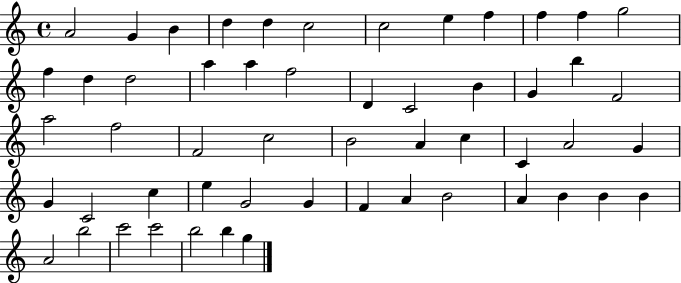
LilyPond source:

{
  \clef treble
  \time 4/4
  \defaultTimeSignature
  \key c \major
  a'2 g'4 b'4 | d''4 d''4 c''2 | c''2 e''4 f''4 | f''4 f''4 g''2 | \break f''4 d''4 d''2 | a''4 a''4 f''2 | d'4 c'2 b'4 | g'4 b''4 f'2 | \break a''2 f''2 | f'2 c''2 | b'2 a'4 c''4 | c'4 a'2 g'4 | \break g'4 c'2 c''4 | e''4 g'2 g'4 | f'4 a'4 b'2 | a'4 b'4 b'4 b'4 | \break a'2 b''2 | c'''2 c'''2 | b''2 b''4 g''4 | \bar "|."
}